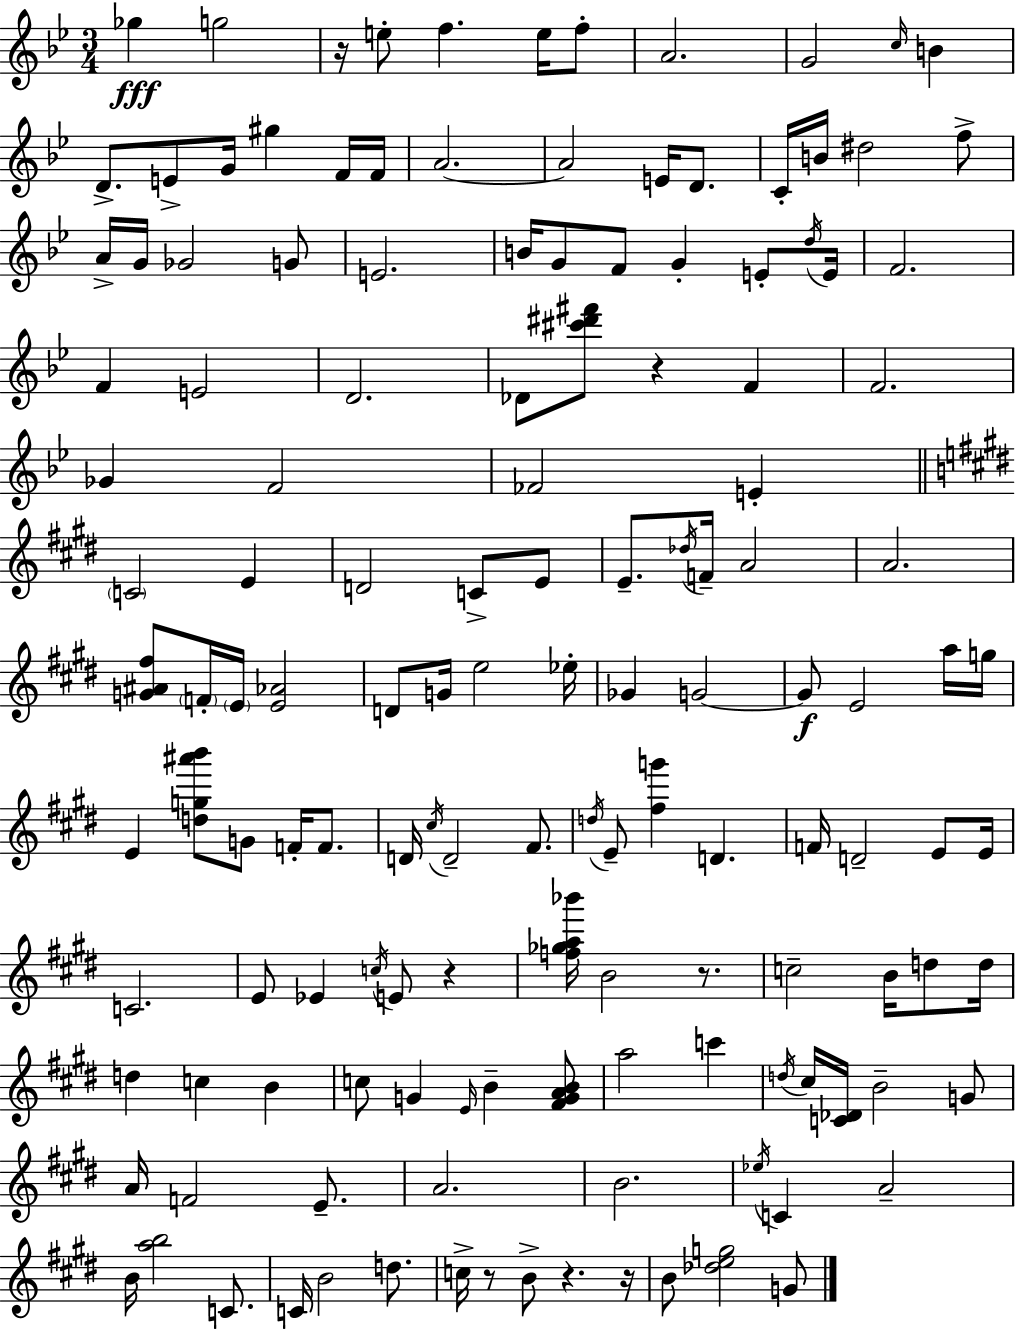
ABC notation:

X:1
T:
M:3/4
L:1/8
K:Gm
!fff!_g2 =g4 | z/2 .=e f3 =e/2 .f | A6 | G4 {c/2} =B2 |
!accent!D3/2 !accent!=E G/2 ^g2 F/2 F/2 | A6- | A4 =E/2 D3/2 | .C/2 =B/2 ^d4 !accent!f |
!accent!A/2 G/2 _G4 =G | =E6 | =B/2 G F .G2 .=E {/d/2} =E/2 | F6 |
F2 =E4 | D6 | _D [^c'^d'^f'] z2 =F2 | F6 |
_G2 F4 | _F4 .=E2 ||
K:E
=C4 E2 | =D4 !accent!=C E | !tenuto!E3/2 {/_d/2} !tenuto!=F/2 A4 | A6 |
[=G^Af] .=F/2 E/2 [E_A]4 | =D =G/2 e4 ._e/2 | _G2 =G4- | !f!=G E4 a/2 =g/2 |
E2 [=d=g^a'b'] =G .=F/2 =F3/2 | =D/2 {/c/2} !tenuto!=D4 F3/2 | {/=d/2} !tenuto!E [f=g']2 =D3 | =F/2 !tenuto!=D4 E E/2 |
=C6 | E _E2 {/=c/2} =E z2 | [=f_ga_b']/2 =B4 z3/2 | !tenuto!=c4 B/2 =d =d/2 |
=d2 =c2 B2 | =c =G2 {E/2} !tenuto!B2 [F=GAB] | a4 =c'2 | {/=d/2} c/2 [=C_D]/2 !tenuto!B4 =G |
A/2 =F4 !tenuto!E3/2 | A6 | B6 | {/_e/2} =C2 !tenuto!A4 |
B/2 [ab]4 =C3/2 | =C/2 B4 =d3/2 | !accent!=c/2 z !accent!B z3 z/2 | B [_de=g]4 =G |]